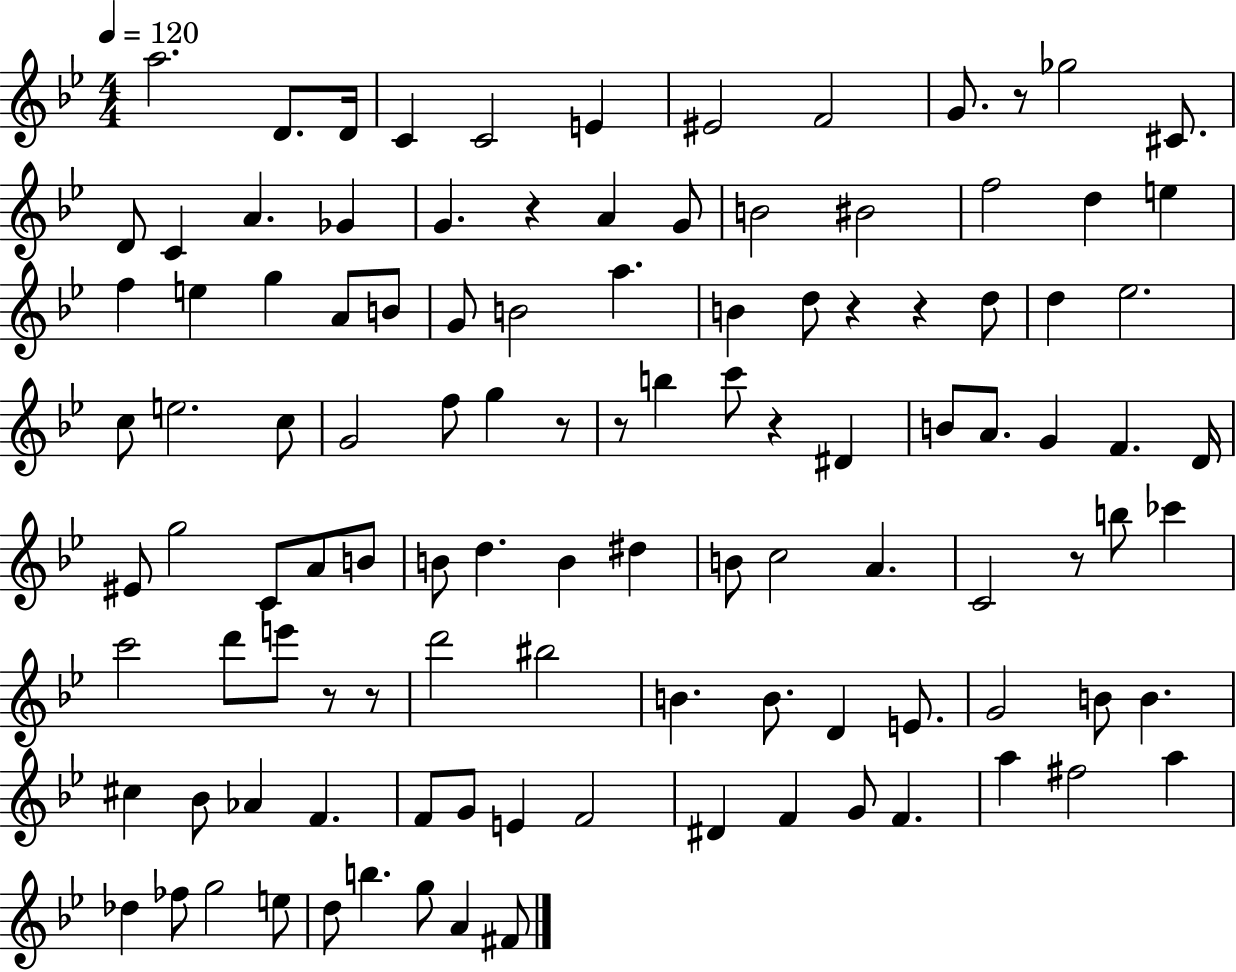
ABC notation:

X:1
T:
M:4/4
L:1/8
Q:1/4=120
K:Bb
a6 D3/2 D/2 | C2 C4 =E2 | ^E4 F4 | G3/2 z _g4 ^C3/2 |
D C2 A3 _G2 | G3 z2 A2 G | =B4 ^B4 | f4 d2 =e2 |
f2 =e2 g2 A =B | G =B4 a3 | =B2 d z2 z2 d | d2 e6 |
c =e6 c | G4 f g2 z | z =b2 c' z2 ^D2 | =B A3/2 G2 F3 D/2 |
^E g4 C A =B | =B d3 =B2 ^d2 | =B c4 A3 | C4 z =b _c'2 |
c'4 d' =e' z z | d'4 ^b4 | =B3 =B3/2 D2 =E3/2 | G4 =B =B3 |
^c2 B _A2 F3 | F G =E2 F4 | ^D2 F2 G F3 | a2 ^f4 a2 |
_d2 _f g4 =e | d =b3 g A2 ^F |]